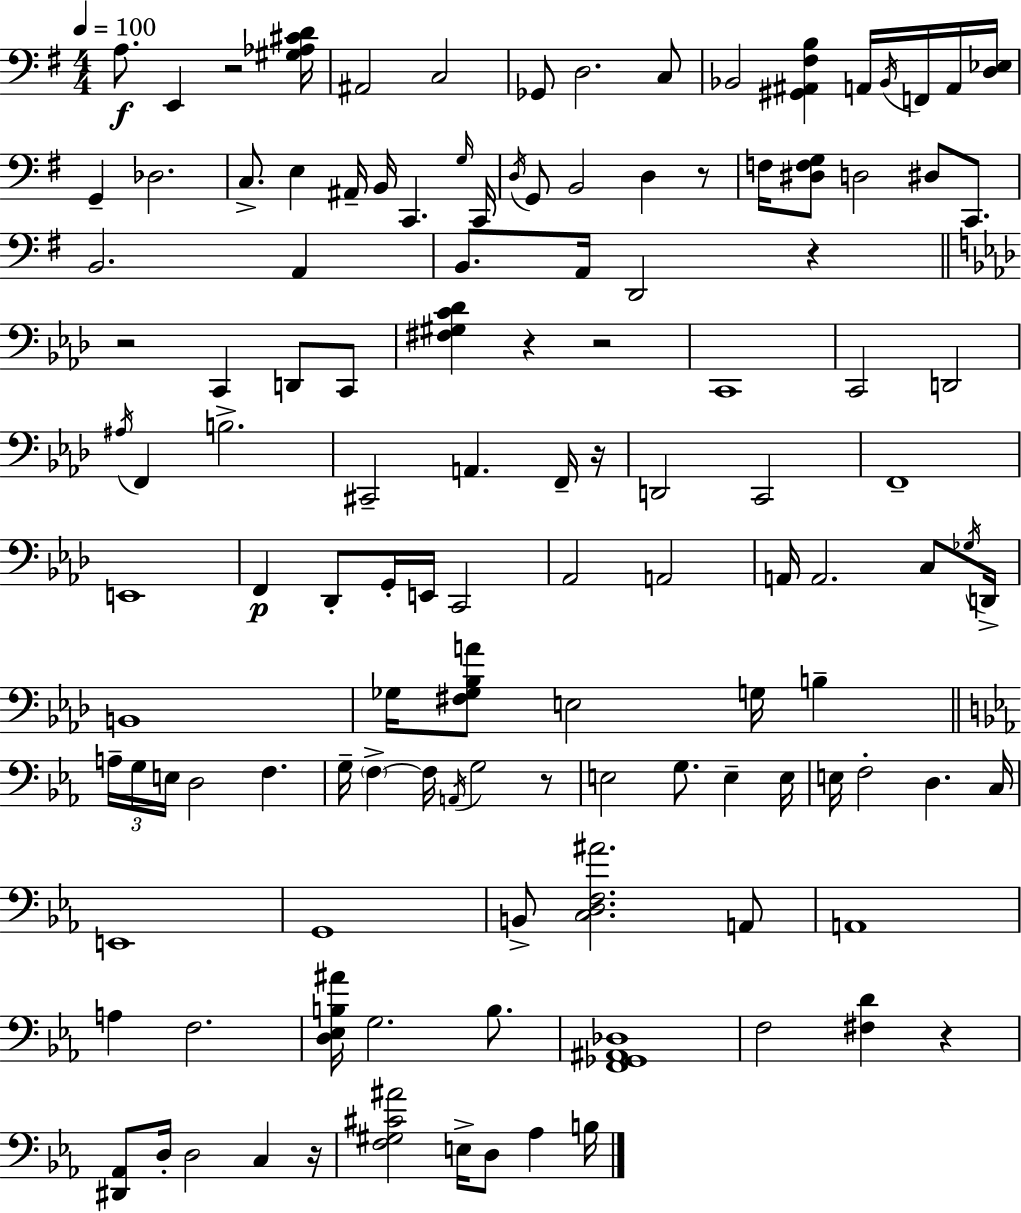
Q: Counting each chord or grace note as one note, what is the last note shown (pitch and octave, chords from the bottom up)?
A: B3